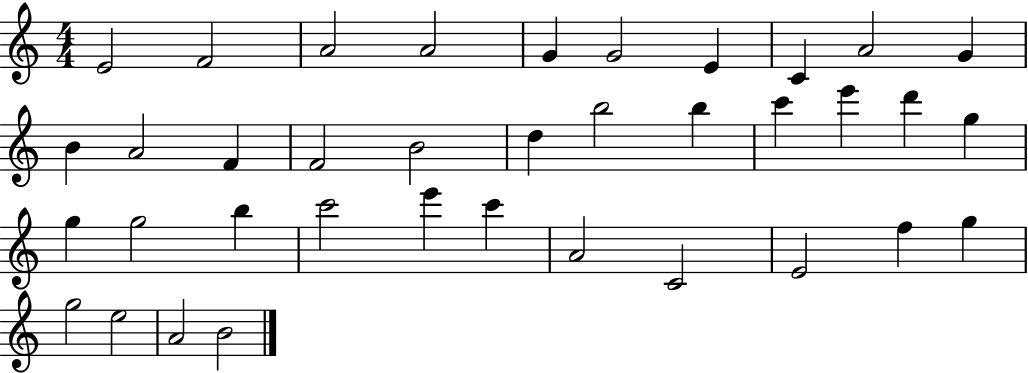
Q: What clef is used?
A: treble